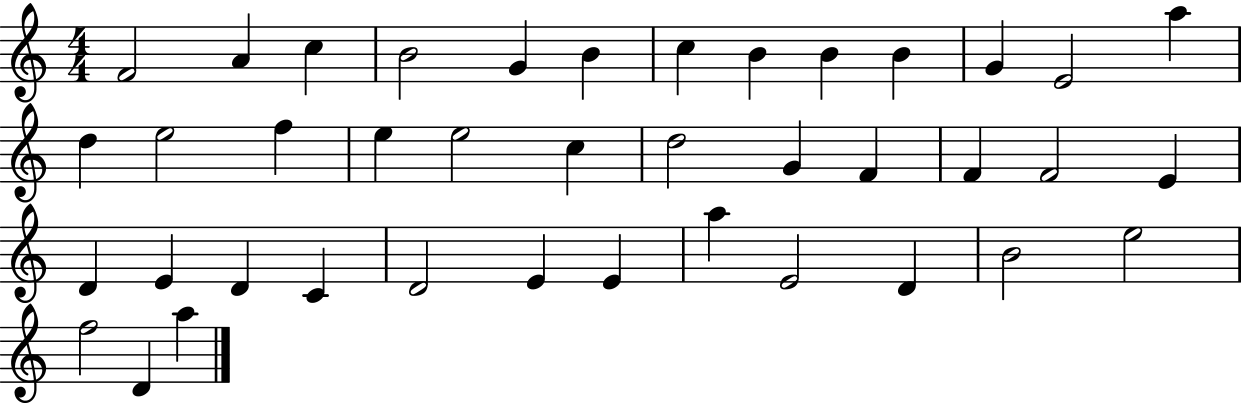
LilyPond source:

{
  \clef treble
  \numericTimeSignature
  \time 4/4
  \key c \major
  f'2 a'4 c''4 | b'2 g'4 b'4 | c''4 b'4 b'4 b'4 | g'4 e'2 a''4 | \break d''4 e''2 f''4 | e''4 e''2 c''4 | d''2 g'4 f'4 | f'4 f'2 e'4 | \break d'4 e'4 d'4 c'4 | d'2 e'4 e'4 | a''4 e'2 d'4 | b'2 e''2 | \break f''2 d'4 a''4 | \bar "|."
}